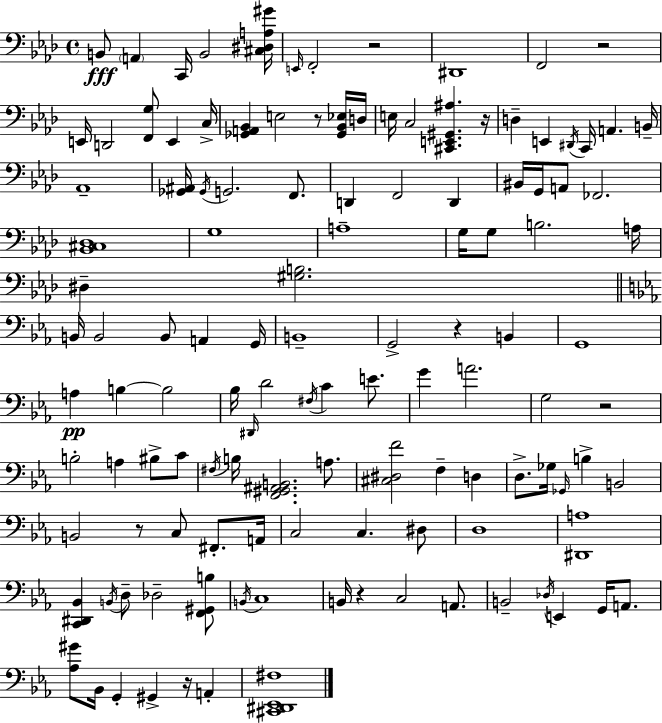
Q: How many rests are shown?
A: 9